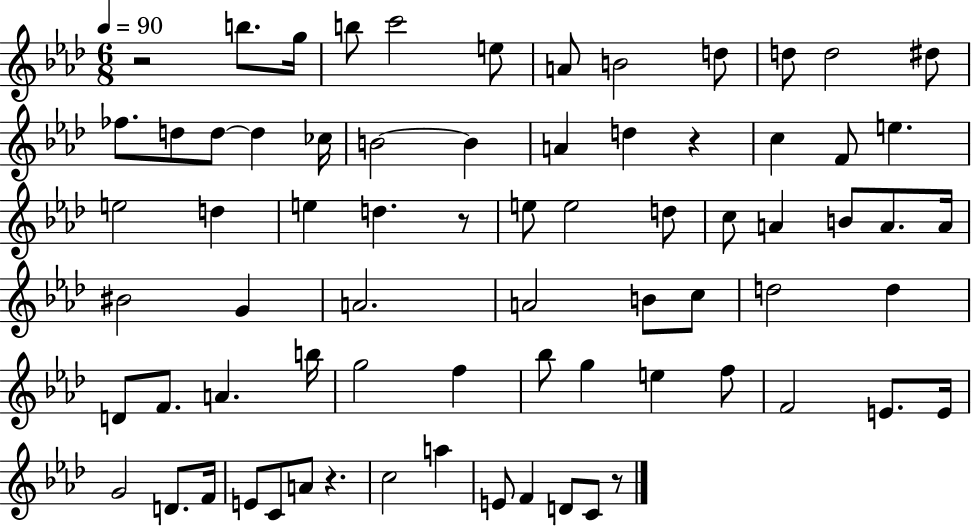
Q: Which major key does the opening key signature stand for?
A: Ab major